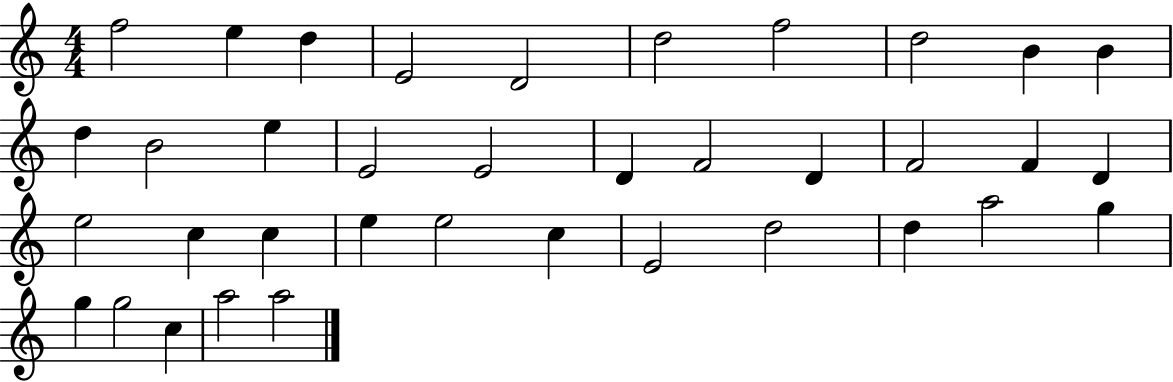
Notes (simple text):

F5/h E5/q D5/q E4/h D4/h D5/h F5/h D5/h B4/q B4/q D5/q B4/h E5/q E4/h E4/h D4/q F4/h D4/q F4/h F4/q D4/q E5/h C5/q C5/q E5/q E5/h C5/q E4/h D5/h D5/q A5/h G5/q G5/q G5/h C5/q A5/h A5/h